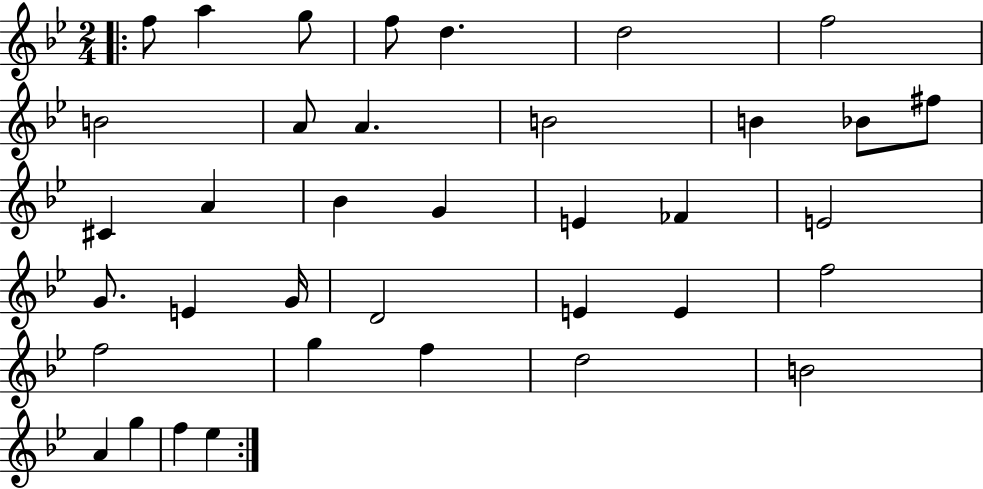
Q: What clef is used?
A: treble